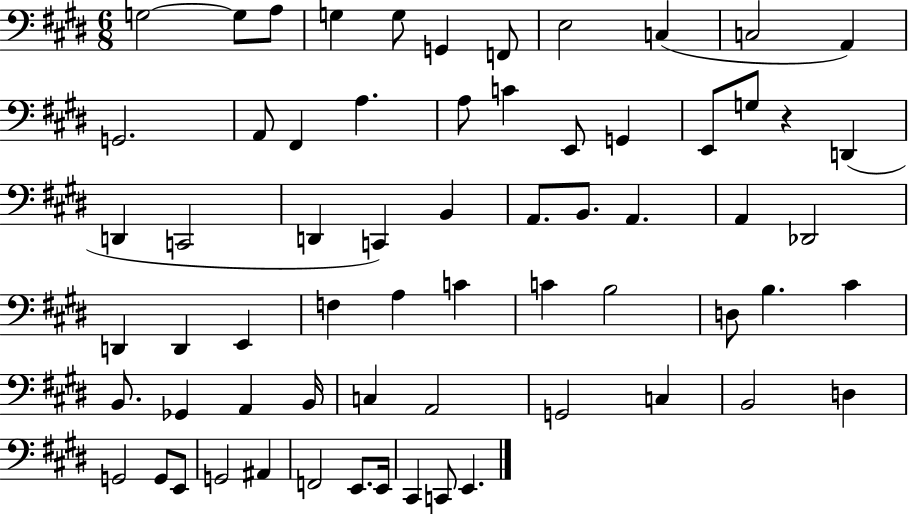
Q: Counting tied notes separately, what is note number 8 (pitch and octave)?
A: E3